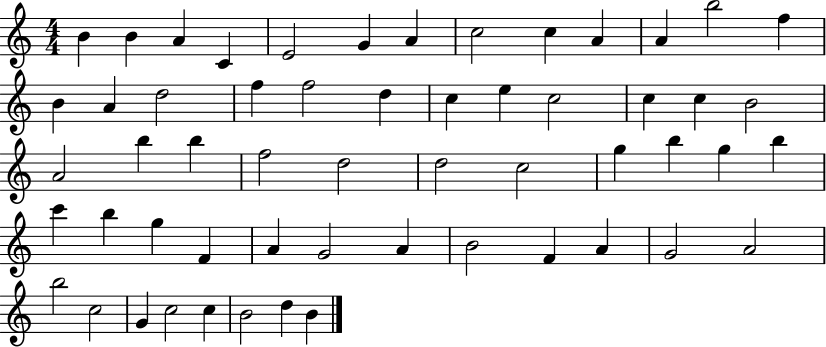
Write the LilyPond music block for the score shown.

{
  \clef treble
  \numericTimeSignature
  \time 4/4
  \key c \major
  b'4 b'4 a'4 c'4 | e'2 g'4 a'4 | c''2 c''4 a'4 | a'4 b''2 f''4 | \break b'4 a'4 d''2 | f''4 f''2 d''4 | c''4 e''4 c''2 | c''4 c''4 b'2 | \break a'2 b''4 b''4 | f''2 d''2 | d''2 c''2 | g''4 b''4 g''4 b''4 | \break c'''4 b''4 g''4 f'4 | a'4 g'2 a'4 | b'2 f'4 a'4 | g'2 a'2 | \break b''2 c''2 | g'4 c''2 c''4 | b'2 d''4 b'4 | \bar "|."
}